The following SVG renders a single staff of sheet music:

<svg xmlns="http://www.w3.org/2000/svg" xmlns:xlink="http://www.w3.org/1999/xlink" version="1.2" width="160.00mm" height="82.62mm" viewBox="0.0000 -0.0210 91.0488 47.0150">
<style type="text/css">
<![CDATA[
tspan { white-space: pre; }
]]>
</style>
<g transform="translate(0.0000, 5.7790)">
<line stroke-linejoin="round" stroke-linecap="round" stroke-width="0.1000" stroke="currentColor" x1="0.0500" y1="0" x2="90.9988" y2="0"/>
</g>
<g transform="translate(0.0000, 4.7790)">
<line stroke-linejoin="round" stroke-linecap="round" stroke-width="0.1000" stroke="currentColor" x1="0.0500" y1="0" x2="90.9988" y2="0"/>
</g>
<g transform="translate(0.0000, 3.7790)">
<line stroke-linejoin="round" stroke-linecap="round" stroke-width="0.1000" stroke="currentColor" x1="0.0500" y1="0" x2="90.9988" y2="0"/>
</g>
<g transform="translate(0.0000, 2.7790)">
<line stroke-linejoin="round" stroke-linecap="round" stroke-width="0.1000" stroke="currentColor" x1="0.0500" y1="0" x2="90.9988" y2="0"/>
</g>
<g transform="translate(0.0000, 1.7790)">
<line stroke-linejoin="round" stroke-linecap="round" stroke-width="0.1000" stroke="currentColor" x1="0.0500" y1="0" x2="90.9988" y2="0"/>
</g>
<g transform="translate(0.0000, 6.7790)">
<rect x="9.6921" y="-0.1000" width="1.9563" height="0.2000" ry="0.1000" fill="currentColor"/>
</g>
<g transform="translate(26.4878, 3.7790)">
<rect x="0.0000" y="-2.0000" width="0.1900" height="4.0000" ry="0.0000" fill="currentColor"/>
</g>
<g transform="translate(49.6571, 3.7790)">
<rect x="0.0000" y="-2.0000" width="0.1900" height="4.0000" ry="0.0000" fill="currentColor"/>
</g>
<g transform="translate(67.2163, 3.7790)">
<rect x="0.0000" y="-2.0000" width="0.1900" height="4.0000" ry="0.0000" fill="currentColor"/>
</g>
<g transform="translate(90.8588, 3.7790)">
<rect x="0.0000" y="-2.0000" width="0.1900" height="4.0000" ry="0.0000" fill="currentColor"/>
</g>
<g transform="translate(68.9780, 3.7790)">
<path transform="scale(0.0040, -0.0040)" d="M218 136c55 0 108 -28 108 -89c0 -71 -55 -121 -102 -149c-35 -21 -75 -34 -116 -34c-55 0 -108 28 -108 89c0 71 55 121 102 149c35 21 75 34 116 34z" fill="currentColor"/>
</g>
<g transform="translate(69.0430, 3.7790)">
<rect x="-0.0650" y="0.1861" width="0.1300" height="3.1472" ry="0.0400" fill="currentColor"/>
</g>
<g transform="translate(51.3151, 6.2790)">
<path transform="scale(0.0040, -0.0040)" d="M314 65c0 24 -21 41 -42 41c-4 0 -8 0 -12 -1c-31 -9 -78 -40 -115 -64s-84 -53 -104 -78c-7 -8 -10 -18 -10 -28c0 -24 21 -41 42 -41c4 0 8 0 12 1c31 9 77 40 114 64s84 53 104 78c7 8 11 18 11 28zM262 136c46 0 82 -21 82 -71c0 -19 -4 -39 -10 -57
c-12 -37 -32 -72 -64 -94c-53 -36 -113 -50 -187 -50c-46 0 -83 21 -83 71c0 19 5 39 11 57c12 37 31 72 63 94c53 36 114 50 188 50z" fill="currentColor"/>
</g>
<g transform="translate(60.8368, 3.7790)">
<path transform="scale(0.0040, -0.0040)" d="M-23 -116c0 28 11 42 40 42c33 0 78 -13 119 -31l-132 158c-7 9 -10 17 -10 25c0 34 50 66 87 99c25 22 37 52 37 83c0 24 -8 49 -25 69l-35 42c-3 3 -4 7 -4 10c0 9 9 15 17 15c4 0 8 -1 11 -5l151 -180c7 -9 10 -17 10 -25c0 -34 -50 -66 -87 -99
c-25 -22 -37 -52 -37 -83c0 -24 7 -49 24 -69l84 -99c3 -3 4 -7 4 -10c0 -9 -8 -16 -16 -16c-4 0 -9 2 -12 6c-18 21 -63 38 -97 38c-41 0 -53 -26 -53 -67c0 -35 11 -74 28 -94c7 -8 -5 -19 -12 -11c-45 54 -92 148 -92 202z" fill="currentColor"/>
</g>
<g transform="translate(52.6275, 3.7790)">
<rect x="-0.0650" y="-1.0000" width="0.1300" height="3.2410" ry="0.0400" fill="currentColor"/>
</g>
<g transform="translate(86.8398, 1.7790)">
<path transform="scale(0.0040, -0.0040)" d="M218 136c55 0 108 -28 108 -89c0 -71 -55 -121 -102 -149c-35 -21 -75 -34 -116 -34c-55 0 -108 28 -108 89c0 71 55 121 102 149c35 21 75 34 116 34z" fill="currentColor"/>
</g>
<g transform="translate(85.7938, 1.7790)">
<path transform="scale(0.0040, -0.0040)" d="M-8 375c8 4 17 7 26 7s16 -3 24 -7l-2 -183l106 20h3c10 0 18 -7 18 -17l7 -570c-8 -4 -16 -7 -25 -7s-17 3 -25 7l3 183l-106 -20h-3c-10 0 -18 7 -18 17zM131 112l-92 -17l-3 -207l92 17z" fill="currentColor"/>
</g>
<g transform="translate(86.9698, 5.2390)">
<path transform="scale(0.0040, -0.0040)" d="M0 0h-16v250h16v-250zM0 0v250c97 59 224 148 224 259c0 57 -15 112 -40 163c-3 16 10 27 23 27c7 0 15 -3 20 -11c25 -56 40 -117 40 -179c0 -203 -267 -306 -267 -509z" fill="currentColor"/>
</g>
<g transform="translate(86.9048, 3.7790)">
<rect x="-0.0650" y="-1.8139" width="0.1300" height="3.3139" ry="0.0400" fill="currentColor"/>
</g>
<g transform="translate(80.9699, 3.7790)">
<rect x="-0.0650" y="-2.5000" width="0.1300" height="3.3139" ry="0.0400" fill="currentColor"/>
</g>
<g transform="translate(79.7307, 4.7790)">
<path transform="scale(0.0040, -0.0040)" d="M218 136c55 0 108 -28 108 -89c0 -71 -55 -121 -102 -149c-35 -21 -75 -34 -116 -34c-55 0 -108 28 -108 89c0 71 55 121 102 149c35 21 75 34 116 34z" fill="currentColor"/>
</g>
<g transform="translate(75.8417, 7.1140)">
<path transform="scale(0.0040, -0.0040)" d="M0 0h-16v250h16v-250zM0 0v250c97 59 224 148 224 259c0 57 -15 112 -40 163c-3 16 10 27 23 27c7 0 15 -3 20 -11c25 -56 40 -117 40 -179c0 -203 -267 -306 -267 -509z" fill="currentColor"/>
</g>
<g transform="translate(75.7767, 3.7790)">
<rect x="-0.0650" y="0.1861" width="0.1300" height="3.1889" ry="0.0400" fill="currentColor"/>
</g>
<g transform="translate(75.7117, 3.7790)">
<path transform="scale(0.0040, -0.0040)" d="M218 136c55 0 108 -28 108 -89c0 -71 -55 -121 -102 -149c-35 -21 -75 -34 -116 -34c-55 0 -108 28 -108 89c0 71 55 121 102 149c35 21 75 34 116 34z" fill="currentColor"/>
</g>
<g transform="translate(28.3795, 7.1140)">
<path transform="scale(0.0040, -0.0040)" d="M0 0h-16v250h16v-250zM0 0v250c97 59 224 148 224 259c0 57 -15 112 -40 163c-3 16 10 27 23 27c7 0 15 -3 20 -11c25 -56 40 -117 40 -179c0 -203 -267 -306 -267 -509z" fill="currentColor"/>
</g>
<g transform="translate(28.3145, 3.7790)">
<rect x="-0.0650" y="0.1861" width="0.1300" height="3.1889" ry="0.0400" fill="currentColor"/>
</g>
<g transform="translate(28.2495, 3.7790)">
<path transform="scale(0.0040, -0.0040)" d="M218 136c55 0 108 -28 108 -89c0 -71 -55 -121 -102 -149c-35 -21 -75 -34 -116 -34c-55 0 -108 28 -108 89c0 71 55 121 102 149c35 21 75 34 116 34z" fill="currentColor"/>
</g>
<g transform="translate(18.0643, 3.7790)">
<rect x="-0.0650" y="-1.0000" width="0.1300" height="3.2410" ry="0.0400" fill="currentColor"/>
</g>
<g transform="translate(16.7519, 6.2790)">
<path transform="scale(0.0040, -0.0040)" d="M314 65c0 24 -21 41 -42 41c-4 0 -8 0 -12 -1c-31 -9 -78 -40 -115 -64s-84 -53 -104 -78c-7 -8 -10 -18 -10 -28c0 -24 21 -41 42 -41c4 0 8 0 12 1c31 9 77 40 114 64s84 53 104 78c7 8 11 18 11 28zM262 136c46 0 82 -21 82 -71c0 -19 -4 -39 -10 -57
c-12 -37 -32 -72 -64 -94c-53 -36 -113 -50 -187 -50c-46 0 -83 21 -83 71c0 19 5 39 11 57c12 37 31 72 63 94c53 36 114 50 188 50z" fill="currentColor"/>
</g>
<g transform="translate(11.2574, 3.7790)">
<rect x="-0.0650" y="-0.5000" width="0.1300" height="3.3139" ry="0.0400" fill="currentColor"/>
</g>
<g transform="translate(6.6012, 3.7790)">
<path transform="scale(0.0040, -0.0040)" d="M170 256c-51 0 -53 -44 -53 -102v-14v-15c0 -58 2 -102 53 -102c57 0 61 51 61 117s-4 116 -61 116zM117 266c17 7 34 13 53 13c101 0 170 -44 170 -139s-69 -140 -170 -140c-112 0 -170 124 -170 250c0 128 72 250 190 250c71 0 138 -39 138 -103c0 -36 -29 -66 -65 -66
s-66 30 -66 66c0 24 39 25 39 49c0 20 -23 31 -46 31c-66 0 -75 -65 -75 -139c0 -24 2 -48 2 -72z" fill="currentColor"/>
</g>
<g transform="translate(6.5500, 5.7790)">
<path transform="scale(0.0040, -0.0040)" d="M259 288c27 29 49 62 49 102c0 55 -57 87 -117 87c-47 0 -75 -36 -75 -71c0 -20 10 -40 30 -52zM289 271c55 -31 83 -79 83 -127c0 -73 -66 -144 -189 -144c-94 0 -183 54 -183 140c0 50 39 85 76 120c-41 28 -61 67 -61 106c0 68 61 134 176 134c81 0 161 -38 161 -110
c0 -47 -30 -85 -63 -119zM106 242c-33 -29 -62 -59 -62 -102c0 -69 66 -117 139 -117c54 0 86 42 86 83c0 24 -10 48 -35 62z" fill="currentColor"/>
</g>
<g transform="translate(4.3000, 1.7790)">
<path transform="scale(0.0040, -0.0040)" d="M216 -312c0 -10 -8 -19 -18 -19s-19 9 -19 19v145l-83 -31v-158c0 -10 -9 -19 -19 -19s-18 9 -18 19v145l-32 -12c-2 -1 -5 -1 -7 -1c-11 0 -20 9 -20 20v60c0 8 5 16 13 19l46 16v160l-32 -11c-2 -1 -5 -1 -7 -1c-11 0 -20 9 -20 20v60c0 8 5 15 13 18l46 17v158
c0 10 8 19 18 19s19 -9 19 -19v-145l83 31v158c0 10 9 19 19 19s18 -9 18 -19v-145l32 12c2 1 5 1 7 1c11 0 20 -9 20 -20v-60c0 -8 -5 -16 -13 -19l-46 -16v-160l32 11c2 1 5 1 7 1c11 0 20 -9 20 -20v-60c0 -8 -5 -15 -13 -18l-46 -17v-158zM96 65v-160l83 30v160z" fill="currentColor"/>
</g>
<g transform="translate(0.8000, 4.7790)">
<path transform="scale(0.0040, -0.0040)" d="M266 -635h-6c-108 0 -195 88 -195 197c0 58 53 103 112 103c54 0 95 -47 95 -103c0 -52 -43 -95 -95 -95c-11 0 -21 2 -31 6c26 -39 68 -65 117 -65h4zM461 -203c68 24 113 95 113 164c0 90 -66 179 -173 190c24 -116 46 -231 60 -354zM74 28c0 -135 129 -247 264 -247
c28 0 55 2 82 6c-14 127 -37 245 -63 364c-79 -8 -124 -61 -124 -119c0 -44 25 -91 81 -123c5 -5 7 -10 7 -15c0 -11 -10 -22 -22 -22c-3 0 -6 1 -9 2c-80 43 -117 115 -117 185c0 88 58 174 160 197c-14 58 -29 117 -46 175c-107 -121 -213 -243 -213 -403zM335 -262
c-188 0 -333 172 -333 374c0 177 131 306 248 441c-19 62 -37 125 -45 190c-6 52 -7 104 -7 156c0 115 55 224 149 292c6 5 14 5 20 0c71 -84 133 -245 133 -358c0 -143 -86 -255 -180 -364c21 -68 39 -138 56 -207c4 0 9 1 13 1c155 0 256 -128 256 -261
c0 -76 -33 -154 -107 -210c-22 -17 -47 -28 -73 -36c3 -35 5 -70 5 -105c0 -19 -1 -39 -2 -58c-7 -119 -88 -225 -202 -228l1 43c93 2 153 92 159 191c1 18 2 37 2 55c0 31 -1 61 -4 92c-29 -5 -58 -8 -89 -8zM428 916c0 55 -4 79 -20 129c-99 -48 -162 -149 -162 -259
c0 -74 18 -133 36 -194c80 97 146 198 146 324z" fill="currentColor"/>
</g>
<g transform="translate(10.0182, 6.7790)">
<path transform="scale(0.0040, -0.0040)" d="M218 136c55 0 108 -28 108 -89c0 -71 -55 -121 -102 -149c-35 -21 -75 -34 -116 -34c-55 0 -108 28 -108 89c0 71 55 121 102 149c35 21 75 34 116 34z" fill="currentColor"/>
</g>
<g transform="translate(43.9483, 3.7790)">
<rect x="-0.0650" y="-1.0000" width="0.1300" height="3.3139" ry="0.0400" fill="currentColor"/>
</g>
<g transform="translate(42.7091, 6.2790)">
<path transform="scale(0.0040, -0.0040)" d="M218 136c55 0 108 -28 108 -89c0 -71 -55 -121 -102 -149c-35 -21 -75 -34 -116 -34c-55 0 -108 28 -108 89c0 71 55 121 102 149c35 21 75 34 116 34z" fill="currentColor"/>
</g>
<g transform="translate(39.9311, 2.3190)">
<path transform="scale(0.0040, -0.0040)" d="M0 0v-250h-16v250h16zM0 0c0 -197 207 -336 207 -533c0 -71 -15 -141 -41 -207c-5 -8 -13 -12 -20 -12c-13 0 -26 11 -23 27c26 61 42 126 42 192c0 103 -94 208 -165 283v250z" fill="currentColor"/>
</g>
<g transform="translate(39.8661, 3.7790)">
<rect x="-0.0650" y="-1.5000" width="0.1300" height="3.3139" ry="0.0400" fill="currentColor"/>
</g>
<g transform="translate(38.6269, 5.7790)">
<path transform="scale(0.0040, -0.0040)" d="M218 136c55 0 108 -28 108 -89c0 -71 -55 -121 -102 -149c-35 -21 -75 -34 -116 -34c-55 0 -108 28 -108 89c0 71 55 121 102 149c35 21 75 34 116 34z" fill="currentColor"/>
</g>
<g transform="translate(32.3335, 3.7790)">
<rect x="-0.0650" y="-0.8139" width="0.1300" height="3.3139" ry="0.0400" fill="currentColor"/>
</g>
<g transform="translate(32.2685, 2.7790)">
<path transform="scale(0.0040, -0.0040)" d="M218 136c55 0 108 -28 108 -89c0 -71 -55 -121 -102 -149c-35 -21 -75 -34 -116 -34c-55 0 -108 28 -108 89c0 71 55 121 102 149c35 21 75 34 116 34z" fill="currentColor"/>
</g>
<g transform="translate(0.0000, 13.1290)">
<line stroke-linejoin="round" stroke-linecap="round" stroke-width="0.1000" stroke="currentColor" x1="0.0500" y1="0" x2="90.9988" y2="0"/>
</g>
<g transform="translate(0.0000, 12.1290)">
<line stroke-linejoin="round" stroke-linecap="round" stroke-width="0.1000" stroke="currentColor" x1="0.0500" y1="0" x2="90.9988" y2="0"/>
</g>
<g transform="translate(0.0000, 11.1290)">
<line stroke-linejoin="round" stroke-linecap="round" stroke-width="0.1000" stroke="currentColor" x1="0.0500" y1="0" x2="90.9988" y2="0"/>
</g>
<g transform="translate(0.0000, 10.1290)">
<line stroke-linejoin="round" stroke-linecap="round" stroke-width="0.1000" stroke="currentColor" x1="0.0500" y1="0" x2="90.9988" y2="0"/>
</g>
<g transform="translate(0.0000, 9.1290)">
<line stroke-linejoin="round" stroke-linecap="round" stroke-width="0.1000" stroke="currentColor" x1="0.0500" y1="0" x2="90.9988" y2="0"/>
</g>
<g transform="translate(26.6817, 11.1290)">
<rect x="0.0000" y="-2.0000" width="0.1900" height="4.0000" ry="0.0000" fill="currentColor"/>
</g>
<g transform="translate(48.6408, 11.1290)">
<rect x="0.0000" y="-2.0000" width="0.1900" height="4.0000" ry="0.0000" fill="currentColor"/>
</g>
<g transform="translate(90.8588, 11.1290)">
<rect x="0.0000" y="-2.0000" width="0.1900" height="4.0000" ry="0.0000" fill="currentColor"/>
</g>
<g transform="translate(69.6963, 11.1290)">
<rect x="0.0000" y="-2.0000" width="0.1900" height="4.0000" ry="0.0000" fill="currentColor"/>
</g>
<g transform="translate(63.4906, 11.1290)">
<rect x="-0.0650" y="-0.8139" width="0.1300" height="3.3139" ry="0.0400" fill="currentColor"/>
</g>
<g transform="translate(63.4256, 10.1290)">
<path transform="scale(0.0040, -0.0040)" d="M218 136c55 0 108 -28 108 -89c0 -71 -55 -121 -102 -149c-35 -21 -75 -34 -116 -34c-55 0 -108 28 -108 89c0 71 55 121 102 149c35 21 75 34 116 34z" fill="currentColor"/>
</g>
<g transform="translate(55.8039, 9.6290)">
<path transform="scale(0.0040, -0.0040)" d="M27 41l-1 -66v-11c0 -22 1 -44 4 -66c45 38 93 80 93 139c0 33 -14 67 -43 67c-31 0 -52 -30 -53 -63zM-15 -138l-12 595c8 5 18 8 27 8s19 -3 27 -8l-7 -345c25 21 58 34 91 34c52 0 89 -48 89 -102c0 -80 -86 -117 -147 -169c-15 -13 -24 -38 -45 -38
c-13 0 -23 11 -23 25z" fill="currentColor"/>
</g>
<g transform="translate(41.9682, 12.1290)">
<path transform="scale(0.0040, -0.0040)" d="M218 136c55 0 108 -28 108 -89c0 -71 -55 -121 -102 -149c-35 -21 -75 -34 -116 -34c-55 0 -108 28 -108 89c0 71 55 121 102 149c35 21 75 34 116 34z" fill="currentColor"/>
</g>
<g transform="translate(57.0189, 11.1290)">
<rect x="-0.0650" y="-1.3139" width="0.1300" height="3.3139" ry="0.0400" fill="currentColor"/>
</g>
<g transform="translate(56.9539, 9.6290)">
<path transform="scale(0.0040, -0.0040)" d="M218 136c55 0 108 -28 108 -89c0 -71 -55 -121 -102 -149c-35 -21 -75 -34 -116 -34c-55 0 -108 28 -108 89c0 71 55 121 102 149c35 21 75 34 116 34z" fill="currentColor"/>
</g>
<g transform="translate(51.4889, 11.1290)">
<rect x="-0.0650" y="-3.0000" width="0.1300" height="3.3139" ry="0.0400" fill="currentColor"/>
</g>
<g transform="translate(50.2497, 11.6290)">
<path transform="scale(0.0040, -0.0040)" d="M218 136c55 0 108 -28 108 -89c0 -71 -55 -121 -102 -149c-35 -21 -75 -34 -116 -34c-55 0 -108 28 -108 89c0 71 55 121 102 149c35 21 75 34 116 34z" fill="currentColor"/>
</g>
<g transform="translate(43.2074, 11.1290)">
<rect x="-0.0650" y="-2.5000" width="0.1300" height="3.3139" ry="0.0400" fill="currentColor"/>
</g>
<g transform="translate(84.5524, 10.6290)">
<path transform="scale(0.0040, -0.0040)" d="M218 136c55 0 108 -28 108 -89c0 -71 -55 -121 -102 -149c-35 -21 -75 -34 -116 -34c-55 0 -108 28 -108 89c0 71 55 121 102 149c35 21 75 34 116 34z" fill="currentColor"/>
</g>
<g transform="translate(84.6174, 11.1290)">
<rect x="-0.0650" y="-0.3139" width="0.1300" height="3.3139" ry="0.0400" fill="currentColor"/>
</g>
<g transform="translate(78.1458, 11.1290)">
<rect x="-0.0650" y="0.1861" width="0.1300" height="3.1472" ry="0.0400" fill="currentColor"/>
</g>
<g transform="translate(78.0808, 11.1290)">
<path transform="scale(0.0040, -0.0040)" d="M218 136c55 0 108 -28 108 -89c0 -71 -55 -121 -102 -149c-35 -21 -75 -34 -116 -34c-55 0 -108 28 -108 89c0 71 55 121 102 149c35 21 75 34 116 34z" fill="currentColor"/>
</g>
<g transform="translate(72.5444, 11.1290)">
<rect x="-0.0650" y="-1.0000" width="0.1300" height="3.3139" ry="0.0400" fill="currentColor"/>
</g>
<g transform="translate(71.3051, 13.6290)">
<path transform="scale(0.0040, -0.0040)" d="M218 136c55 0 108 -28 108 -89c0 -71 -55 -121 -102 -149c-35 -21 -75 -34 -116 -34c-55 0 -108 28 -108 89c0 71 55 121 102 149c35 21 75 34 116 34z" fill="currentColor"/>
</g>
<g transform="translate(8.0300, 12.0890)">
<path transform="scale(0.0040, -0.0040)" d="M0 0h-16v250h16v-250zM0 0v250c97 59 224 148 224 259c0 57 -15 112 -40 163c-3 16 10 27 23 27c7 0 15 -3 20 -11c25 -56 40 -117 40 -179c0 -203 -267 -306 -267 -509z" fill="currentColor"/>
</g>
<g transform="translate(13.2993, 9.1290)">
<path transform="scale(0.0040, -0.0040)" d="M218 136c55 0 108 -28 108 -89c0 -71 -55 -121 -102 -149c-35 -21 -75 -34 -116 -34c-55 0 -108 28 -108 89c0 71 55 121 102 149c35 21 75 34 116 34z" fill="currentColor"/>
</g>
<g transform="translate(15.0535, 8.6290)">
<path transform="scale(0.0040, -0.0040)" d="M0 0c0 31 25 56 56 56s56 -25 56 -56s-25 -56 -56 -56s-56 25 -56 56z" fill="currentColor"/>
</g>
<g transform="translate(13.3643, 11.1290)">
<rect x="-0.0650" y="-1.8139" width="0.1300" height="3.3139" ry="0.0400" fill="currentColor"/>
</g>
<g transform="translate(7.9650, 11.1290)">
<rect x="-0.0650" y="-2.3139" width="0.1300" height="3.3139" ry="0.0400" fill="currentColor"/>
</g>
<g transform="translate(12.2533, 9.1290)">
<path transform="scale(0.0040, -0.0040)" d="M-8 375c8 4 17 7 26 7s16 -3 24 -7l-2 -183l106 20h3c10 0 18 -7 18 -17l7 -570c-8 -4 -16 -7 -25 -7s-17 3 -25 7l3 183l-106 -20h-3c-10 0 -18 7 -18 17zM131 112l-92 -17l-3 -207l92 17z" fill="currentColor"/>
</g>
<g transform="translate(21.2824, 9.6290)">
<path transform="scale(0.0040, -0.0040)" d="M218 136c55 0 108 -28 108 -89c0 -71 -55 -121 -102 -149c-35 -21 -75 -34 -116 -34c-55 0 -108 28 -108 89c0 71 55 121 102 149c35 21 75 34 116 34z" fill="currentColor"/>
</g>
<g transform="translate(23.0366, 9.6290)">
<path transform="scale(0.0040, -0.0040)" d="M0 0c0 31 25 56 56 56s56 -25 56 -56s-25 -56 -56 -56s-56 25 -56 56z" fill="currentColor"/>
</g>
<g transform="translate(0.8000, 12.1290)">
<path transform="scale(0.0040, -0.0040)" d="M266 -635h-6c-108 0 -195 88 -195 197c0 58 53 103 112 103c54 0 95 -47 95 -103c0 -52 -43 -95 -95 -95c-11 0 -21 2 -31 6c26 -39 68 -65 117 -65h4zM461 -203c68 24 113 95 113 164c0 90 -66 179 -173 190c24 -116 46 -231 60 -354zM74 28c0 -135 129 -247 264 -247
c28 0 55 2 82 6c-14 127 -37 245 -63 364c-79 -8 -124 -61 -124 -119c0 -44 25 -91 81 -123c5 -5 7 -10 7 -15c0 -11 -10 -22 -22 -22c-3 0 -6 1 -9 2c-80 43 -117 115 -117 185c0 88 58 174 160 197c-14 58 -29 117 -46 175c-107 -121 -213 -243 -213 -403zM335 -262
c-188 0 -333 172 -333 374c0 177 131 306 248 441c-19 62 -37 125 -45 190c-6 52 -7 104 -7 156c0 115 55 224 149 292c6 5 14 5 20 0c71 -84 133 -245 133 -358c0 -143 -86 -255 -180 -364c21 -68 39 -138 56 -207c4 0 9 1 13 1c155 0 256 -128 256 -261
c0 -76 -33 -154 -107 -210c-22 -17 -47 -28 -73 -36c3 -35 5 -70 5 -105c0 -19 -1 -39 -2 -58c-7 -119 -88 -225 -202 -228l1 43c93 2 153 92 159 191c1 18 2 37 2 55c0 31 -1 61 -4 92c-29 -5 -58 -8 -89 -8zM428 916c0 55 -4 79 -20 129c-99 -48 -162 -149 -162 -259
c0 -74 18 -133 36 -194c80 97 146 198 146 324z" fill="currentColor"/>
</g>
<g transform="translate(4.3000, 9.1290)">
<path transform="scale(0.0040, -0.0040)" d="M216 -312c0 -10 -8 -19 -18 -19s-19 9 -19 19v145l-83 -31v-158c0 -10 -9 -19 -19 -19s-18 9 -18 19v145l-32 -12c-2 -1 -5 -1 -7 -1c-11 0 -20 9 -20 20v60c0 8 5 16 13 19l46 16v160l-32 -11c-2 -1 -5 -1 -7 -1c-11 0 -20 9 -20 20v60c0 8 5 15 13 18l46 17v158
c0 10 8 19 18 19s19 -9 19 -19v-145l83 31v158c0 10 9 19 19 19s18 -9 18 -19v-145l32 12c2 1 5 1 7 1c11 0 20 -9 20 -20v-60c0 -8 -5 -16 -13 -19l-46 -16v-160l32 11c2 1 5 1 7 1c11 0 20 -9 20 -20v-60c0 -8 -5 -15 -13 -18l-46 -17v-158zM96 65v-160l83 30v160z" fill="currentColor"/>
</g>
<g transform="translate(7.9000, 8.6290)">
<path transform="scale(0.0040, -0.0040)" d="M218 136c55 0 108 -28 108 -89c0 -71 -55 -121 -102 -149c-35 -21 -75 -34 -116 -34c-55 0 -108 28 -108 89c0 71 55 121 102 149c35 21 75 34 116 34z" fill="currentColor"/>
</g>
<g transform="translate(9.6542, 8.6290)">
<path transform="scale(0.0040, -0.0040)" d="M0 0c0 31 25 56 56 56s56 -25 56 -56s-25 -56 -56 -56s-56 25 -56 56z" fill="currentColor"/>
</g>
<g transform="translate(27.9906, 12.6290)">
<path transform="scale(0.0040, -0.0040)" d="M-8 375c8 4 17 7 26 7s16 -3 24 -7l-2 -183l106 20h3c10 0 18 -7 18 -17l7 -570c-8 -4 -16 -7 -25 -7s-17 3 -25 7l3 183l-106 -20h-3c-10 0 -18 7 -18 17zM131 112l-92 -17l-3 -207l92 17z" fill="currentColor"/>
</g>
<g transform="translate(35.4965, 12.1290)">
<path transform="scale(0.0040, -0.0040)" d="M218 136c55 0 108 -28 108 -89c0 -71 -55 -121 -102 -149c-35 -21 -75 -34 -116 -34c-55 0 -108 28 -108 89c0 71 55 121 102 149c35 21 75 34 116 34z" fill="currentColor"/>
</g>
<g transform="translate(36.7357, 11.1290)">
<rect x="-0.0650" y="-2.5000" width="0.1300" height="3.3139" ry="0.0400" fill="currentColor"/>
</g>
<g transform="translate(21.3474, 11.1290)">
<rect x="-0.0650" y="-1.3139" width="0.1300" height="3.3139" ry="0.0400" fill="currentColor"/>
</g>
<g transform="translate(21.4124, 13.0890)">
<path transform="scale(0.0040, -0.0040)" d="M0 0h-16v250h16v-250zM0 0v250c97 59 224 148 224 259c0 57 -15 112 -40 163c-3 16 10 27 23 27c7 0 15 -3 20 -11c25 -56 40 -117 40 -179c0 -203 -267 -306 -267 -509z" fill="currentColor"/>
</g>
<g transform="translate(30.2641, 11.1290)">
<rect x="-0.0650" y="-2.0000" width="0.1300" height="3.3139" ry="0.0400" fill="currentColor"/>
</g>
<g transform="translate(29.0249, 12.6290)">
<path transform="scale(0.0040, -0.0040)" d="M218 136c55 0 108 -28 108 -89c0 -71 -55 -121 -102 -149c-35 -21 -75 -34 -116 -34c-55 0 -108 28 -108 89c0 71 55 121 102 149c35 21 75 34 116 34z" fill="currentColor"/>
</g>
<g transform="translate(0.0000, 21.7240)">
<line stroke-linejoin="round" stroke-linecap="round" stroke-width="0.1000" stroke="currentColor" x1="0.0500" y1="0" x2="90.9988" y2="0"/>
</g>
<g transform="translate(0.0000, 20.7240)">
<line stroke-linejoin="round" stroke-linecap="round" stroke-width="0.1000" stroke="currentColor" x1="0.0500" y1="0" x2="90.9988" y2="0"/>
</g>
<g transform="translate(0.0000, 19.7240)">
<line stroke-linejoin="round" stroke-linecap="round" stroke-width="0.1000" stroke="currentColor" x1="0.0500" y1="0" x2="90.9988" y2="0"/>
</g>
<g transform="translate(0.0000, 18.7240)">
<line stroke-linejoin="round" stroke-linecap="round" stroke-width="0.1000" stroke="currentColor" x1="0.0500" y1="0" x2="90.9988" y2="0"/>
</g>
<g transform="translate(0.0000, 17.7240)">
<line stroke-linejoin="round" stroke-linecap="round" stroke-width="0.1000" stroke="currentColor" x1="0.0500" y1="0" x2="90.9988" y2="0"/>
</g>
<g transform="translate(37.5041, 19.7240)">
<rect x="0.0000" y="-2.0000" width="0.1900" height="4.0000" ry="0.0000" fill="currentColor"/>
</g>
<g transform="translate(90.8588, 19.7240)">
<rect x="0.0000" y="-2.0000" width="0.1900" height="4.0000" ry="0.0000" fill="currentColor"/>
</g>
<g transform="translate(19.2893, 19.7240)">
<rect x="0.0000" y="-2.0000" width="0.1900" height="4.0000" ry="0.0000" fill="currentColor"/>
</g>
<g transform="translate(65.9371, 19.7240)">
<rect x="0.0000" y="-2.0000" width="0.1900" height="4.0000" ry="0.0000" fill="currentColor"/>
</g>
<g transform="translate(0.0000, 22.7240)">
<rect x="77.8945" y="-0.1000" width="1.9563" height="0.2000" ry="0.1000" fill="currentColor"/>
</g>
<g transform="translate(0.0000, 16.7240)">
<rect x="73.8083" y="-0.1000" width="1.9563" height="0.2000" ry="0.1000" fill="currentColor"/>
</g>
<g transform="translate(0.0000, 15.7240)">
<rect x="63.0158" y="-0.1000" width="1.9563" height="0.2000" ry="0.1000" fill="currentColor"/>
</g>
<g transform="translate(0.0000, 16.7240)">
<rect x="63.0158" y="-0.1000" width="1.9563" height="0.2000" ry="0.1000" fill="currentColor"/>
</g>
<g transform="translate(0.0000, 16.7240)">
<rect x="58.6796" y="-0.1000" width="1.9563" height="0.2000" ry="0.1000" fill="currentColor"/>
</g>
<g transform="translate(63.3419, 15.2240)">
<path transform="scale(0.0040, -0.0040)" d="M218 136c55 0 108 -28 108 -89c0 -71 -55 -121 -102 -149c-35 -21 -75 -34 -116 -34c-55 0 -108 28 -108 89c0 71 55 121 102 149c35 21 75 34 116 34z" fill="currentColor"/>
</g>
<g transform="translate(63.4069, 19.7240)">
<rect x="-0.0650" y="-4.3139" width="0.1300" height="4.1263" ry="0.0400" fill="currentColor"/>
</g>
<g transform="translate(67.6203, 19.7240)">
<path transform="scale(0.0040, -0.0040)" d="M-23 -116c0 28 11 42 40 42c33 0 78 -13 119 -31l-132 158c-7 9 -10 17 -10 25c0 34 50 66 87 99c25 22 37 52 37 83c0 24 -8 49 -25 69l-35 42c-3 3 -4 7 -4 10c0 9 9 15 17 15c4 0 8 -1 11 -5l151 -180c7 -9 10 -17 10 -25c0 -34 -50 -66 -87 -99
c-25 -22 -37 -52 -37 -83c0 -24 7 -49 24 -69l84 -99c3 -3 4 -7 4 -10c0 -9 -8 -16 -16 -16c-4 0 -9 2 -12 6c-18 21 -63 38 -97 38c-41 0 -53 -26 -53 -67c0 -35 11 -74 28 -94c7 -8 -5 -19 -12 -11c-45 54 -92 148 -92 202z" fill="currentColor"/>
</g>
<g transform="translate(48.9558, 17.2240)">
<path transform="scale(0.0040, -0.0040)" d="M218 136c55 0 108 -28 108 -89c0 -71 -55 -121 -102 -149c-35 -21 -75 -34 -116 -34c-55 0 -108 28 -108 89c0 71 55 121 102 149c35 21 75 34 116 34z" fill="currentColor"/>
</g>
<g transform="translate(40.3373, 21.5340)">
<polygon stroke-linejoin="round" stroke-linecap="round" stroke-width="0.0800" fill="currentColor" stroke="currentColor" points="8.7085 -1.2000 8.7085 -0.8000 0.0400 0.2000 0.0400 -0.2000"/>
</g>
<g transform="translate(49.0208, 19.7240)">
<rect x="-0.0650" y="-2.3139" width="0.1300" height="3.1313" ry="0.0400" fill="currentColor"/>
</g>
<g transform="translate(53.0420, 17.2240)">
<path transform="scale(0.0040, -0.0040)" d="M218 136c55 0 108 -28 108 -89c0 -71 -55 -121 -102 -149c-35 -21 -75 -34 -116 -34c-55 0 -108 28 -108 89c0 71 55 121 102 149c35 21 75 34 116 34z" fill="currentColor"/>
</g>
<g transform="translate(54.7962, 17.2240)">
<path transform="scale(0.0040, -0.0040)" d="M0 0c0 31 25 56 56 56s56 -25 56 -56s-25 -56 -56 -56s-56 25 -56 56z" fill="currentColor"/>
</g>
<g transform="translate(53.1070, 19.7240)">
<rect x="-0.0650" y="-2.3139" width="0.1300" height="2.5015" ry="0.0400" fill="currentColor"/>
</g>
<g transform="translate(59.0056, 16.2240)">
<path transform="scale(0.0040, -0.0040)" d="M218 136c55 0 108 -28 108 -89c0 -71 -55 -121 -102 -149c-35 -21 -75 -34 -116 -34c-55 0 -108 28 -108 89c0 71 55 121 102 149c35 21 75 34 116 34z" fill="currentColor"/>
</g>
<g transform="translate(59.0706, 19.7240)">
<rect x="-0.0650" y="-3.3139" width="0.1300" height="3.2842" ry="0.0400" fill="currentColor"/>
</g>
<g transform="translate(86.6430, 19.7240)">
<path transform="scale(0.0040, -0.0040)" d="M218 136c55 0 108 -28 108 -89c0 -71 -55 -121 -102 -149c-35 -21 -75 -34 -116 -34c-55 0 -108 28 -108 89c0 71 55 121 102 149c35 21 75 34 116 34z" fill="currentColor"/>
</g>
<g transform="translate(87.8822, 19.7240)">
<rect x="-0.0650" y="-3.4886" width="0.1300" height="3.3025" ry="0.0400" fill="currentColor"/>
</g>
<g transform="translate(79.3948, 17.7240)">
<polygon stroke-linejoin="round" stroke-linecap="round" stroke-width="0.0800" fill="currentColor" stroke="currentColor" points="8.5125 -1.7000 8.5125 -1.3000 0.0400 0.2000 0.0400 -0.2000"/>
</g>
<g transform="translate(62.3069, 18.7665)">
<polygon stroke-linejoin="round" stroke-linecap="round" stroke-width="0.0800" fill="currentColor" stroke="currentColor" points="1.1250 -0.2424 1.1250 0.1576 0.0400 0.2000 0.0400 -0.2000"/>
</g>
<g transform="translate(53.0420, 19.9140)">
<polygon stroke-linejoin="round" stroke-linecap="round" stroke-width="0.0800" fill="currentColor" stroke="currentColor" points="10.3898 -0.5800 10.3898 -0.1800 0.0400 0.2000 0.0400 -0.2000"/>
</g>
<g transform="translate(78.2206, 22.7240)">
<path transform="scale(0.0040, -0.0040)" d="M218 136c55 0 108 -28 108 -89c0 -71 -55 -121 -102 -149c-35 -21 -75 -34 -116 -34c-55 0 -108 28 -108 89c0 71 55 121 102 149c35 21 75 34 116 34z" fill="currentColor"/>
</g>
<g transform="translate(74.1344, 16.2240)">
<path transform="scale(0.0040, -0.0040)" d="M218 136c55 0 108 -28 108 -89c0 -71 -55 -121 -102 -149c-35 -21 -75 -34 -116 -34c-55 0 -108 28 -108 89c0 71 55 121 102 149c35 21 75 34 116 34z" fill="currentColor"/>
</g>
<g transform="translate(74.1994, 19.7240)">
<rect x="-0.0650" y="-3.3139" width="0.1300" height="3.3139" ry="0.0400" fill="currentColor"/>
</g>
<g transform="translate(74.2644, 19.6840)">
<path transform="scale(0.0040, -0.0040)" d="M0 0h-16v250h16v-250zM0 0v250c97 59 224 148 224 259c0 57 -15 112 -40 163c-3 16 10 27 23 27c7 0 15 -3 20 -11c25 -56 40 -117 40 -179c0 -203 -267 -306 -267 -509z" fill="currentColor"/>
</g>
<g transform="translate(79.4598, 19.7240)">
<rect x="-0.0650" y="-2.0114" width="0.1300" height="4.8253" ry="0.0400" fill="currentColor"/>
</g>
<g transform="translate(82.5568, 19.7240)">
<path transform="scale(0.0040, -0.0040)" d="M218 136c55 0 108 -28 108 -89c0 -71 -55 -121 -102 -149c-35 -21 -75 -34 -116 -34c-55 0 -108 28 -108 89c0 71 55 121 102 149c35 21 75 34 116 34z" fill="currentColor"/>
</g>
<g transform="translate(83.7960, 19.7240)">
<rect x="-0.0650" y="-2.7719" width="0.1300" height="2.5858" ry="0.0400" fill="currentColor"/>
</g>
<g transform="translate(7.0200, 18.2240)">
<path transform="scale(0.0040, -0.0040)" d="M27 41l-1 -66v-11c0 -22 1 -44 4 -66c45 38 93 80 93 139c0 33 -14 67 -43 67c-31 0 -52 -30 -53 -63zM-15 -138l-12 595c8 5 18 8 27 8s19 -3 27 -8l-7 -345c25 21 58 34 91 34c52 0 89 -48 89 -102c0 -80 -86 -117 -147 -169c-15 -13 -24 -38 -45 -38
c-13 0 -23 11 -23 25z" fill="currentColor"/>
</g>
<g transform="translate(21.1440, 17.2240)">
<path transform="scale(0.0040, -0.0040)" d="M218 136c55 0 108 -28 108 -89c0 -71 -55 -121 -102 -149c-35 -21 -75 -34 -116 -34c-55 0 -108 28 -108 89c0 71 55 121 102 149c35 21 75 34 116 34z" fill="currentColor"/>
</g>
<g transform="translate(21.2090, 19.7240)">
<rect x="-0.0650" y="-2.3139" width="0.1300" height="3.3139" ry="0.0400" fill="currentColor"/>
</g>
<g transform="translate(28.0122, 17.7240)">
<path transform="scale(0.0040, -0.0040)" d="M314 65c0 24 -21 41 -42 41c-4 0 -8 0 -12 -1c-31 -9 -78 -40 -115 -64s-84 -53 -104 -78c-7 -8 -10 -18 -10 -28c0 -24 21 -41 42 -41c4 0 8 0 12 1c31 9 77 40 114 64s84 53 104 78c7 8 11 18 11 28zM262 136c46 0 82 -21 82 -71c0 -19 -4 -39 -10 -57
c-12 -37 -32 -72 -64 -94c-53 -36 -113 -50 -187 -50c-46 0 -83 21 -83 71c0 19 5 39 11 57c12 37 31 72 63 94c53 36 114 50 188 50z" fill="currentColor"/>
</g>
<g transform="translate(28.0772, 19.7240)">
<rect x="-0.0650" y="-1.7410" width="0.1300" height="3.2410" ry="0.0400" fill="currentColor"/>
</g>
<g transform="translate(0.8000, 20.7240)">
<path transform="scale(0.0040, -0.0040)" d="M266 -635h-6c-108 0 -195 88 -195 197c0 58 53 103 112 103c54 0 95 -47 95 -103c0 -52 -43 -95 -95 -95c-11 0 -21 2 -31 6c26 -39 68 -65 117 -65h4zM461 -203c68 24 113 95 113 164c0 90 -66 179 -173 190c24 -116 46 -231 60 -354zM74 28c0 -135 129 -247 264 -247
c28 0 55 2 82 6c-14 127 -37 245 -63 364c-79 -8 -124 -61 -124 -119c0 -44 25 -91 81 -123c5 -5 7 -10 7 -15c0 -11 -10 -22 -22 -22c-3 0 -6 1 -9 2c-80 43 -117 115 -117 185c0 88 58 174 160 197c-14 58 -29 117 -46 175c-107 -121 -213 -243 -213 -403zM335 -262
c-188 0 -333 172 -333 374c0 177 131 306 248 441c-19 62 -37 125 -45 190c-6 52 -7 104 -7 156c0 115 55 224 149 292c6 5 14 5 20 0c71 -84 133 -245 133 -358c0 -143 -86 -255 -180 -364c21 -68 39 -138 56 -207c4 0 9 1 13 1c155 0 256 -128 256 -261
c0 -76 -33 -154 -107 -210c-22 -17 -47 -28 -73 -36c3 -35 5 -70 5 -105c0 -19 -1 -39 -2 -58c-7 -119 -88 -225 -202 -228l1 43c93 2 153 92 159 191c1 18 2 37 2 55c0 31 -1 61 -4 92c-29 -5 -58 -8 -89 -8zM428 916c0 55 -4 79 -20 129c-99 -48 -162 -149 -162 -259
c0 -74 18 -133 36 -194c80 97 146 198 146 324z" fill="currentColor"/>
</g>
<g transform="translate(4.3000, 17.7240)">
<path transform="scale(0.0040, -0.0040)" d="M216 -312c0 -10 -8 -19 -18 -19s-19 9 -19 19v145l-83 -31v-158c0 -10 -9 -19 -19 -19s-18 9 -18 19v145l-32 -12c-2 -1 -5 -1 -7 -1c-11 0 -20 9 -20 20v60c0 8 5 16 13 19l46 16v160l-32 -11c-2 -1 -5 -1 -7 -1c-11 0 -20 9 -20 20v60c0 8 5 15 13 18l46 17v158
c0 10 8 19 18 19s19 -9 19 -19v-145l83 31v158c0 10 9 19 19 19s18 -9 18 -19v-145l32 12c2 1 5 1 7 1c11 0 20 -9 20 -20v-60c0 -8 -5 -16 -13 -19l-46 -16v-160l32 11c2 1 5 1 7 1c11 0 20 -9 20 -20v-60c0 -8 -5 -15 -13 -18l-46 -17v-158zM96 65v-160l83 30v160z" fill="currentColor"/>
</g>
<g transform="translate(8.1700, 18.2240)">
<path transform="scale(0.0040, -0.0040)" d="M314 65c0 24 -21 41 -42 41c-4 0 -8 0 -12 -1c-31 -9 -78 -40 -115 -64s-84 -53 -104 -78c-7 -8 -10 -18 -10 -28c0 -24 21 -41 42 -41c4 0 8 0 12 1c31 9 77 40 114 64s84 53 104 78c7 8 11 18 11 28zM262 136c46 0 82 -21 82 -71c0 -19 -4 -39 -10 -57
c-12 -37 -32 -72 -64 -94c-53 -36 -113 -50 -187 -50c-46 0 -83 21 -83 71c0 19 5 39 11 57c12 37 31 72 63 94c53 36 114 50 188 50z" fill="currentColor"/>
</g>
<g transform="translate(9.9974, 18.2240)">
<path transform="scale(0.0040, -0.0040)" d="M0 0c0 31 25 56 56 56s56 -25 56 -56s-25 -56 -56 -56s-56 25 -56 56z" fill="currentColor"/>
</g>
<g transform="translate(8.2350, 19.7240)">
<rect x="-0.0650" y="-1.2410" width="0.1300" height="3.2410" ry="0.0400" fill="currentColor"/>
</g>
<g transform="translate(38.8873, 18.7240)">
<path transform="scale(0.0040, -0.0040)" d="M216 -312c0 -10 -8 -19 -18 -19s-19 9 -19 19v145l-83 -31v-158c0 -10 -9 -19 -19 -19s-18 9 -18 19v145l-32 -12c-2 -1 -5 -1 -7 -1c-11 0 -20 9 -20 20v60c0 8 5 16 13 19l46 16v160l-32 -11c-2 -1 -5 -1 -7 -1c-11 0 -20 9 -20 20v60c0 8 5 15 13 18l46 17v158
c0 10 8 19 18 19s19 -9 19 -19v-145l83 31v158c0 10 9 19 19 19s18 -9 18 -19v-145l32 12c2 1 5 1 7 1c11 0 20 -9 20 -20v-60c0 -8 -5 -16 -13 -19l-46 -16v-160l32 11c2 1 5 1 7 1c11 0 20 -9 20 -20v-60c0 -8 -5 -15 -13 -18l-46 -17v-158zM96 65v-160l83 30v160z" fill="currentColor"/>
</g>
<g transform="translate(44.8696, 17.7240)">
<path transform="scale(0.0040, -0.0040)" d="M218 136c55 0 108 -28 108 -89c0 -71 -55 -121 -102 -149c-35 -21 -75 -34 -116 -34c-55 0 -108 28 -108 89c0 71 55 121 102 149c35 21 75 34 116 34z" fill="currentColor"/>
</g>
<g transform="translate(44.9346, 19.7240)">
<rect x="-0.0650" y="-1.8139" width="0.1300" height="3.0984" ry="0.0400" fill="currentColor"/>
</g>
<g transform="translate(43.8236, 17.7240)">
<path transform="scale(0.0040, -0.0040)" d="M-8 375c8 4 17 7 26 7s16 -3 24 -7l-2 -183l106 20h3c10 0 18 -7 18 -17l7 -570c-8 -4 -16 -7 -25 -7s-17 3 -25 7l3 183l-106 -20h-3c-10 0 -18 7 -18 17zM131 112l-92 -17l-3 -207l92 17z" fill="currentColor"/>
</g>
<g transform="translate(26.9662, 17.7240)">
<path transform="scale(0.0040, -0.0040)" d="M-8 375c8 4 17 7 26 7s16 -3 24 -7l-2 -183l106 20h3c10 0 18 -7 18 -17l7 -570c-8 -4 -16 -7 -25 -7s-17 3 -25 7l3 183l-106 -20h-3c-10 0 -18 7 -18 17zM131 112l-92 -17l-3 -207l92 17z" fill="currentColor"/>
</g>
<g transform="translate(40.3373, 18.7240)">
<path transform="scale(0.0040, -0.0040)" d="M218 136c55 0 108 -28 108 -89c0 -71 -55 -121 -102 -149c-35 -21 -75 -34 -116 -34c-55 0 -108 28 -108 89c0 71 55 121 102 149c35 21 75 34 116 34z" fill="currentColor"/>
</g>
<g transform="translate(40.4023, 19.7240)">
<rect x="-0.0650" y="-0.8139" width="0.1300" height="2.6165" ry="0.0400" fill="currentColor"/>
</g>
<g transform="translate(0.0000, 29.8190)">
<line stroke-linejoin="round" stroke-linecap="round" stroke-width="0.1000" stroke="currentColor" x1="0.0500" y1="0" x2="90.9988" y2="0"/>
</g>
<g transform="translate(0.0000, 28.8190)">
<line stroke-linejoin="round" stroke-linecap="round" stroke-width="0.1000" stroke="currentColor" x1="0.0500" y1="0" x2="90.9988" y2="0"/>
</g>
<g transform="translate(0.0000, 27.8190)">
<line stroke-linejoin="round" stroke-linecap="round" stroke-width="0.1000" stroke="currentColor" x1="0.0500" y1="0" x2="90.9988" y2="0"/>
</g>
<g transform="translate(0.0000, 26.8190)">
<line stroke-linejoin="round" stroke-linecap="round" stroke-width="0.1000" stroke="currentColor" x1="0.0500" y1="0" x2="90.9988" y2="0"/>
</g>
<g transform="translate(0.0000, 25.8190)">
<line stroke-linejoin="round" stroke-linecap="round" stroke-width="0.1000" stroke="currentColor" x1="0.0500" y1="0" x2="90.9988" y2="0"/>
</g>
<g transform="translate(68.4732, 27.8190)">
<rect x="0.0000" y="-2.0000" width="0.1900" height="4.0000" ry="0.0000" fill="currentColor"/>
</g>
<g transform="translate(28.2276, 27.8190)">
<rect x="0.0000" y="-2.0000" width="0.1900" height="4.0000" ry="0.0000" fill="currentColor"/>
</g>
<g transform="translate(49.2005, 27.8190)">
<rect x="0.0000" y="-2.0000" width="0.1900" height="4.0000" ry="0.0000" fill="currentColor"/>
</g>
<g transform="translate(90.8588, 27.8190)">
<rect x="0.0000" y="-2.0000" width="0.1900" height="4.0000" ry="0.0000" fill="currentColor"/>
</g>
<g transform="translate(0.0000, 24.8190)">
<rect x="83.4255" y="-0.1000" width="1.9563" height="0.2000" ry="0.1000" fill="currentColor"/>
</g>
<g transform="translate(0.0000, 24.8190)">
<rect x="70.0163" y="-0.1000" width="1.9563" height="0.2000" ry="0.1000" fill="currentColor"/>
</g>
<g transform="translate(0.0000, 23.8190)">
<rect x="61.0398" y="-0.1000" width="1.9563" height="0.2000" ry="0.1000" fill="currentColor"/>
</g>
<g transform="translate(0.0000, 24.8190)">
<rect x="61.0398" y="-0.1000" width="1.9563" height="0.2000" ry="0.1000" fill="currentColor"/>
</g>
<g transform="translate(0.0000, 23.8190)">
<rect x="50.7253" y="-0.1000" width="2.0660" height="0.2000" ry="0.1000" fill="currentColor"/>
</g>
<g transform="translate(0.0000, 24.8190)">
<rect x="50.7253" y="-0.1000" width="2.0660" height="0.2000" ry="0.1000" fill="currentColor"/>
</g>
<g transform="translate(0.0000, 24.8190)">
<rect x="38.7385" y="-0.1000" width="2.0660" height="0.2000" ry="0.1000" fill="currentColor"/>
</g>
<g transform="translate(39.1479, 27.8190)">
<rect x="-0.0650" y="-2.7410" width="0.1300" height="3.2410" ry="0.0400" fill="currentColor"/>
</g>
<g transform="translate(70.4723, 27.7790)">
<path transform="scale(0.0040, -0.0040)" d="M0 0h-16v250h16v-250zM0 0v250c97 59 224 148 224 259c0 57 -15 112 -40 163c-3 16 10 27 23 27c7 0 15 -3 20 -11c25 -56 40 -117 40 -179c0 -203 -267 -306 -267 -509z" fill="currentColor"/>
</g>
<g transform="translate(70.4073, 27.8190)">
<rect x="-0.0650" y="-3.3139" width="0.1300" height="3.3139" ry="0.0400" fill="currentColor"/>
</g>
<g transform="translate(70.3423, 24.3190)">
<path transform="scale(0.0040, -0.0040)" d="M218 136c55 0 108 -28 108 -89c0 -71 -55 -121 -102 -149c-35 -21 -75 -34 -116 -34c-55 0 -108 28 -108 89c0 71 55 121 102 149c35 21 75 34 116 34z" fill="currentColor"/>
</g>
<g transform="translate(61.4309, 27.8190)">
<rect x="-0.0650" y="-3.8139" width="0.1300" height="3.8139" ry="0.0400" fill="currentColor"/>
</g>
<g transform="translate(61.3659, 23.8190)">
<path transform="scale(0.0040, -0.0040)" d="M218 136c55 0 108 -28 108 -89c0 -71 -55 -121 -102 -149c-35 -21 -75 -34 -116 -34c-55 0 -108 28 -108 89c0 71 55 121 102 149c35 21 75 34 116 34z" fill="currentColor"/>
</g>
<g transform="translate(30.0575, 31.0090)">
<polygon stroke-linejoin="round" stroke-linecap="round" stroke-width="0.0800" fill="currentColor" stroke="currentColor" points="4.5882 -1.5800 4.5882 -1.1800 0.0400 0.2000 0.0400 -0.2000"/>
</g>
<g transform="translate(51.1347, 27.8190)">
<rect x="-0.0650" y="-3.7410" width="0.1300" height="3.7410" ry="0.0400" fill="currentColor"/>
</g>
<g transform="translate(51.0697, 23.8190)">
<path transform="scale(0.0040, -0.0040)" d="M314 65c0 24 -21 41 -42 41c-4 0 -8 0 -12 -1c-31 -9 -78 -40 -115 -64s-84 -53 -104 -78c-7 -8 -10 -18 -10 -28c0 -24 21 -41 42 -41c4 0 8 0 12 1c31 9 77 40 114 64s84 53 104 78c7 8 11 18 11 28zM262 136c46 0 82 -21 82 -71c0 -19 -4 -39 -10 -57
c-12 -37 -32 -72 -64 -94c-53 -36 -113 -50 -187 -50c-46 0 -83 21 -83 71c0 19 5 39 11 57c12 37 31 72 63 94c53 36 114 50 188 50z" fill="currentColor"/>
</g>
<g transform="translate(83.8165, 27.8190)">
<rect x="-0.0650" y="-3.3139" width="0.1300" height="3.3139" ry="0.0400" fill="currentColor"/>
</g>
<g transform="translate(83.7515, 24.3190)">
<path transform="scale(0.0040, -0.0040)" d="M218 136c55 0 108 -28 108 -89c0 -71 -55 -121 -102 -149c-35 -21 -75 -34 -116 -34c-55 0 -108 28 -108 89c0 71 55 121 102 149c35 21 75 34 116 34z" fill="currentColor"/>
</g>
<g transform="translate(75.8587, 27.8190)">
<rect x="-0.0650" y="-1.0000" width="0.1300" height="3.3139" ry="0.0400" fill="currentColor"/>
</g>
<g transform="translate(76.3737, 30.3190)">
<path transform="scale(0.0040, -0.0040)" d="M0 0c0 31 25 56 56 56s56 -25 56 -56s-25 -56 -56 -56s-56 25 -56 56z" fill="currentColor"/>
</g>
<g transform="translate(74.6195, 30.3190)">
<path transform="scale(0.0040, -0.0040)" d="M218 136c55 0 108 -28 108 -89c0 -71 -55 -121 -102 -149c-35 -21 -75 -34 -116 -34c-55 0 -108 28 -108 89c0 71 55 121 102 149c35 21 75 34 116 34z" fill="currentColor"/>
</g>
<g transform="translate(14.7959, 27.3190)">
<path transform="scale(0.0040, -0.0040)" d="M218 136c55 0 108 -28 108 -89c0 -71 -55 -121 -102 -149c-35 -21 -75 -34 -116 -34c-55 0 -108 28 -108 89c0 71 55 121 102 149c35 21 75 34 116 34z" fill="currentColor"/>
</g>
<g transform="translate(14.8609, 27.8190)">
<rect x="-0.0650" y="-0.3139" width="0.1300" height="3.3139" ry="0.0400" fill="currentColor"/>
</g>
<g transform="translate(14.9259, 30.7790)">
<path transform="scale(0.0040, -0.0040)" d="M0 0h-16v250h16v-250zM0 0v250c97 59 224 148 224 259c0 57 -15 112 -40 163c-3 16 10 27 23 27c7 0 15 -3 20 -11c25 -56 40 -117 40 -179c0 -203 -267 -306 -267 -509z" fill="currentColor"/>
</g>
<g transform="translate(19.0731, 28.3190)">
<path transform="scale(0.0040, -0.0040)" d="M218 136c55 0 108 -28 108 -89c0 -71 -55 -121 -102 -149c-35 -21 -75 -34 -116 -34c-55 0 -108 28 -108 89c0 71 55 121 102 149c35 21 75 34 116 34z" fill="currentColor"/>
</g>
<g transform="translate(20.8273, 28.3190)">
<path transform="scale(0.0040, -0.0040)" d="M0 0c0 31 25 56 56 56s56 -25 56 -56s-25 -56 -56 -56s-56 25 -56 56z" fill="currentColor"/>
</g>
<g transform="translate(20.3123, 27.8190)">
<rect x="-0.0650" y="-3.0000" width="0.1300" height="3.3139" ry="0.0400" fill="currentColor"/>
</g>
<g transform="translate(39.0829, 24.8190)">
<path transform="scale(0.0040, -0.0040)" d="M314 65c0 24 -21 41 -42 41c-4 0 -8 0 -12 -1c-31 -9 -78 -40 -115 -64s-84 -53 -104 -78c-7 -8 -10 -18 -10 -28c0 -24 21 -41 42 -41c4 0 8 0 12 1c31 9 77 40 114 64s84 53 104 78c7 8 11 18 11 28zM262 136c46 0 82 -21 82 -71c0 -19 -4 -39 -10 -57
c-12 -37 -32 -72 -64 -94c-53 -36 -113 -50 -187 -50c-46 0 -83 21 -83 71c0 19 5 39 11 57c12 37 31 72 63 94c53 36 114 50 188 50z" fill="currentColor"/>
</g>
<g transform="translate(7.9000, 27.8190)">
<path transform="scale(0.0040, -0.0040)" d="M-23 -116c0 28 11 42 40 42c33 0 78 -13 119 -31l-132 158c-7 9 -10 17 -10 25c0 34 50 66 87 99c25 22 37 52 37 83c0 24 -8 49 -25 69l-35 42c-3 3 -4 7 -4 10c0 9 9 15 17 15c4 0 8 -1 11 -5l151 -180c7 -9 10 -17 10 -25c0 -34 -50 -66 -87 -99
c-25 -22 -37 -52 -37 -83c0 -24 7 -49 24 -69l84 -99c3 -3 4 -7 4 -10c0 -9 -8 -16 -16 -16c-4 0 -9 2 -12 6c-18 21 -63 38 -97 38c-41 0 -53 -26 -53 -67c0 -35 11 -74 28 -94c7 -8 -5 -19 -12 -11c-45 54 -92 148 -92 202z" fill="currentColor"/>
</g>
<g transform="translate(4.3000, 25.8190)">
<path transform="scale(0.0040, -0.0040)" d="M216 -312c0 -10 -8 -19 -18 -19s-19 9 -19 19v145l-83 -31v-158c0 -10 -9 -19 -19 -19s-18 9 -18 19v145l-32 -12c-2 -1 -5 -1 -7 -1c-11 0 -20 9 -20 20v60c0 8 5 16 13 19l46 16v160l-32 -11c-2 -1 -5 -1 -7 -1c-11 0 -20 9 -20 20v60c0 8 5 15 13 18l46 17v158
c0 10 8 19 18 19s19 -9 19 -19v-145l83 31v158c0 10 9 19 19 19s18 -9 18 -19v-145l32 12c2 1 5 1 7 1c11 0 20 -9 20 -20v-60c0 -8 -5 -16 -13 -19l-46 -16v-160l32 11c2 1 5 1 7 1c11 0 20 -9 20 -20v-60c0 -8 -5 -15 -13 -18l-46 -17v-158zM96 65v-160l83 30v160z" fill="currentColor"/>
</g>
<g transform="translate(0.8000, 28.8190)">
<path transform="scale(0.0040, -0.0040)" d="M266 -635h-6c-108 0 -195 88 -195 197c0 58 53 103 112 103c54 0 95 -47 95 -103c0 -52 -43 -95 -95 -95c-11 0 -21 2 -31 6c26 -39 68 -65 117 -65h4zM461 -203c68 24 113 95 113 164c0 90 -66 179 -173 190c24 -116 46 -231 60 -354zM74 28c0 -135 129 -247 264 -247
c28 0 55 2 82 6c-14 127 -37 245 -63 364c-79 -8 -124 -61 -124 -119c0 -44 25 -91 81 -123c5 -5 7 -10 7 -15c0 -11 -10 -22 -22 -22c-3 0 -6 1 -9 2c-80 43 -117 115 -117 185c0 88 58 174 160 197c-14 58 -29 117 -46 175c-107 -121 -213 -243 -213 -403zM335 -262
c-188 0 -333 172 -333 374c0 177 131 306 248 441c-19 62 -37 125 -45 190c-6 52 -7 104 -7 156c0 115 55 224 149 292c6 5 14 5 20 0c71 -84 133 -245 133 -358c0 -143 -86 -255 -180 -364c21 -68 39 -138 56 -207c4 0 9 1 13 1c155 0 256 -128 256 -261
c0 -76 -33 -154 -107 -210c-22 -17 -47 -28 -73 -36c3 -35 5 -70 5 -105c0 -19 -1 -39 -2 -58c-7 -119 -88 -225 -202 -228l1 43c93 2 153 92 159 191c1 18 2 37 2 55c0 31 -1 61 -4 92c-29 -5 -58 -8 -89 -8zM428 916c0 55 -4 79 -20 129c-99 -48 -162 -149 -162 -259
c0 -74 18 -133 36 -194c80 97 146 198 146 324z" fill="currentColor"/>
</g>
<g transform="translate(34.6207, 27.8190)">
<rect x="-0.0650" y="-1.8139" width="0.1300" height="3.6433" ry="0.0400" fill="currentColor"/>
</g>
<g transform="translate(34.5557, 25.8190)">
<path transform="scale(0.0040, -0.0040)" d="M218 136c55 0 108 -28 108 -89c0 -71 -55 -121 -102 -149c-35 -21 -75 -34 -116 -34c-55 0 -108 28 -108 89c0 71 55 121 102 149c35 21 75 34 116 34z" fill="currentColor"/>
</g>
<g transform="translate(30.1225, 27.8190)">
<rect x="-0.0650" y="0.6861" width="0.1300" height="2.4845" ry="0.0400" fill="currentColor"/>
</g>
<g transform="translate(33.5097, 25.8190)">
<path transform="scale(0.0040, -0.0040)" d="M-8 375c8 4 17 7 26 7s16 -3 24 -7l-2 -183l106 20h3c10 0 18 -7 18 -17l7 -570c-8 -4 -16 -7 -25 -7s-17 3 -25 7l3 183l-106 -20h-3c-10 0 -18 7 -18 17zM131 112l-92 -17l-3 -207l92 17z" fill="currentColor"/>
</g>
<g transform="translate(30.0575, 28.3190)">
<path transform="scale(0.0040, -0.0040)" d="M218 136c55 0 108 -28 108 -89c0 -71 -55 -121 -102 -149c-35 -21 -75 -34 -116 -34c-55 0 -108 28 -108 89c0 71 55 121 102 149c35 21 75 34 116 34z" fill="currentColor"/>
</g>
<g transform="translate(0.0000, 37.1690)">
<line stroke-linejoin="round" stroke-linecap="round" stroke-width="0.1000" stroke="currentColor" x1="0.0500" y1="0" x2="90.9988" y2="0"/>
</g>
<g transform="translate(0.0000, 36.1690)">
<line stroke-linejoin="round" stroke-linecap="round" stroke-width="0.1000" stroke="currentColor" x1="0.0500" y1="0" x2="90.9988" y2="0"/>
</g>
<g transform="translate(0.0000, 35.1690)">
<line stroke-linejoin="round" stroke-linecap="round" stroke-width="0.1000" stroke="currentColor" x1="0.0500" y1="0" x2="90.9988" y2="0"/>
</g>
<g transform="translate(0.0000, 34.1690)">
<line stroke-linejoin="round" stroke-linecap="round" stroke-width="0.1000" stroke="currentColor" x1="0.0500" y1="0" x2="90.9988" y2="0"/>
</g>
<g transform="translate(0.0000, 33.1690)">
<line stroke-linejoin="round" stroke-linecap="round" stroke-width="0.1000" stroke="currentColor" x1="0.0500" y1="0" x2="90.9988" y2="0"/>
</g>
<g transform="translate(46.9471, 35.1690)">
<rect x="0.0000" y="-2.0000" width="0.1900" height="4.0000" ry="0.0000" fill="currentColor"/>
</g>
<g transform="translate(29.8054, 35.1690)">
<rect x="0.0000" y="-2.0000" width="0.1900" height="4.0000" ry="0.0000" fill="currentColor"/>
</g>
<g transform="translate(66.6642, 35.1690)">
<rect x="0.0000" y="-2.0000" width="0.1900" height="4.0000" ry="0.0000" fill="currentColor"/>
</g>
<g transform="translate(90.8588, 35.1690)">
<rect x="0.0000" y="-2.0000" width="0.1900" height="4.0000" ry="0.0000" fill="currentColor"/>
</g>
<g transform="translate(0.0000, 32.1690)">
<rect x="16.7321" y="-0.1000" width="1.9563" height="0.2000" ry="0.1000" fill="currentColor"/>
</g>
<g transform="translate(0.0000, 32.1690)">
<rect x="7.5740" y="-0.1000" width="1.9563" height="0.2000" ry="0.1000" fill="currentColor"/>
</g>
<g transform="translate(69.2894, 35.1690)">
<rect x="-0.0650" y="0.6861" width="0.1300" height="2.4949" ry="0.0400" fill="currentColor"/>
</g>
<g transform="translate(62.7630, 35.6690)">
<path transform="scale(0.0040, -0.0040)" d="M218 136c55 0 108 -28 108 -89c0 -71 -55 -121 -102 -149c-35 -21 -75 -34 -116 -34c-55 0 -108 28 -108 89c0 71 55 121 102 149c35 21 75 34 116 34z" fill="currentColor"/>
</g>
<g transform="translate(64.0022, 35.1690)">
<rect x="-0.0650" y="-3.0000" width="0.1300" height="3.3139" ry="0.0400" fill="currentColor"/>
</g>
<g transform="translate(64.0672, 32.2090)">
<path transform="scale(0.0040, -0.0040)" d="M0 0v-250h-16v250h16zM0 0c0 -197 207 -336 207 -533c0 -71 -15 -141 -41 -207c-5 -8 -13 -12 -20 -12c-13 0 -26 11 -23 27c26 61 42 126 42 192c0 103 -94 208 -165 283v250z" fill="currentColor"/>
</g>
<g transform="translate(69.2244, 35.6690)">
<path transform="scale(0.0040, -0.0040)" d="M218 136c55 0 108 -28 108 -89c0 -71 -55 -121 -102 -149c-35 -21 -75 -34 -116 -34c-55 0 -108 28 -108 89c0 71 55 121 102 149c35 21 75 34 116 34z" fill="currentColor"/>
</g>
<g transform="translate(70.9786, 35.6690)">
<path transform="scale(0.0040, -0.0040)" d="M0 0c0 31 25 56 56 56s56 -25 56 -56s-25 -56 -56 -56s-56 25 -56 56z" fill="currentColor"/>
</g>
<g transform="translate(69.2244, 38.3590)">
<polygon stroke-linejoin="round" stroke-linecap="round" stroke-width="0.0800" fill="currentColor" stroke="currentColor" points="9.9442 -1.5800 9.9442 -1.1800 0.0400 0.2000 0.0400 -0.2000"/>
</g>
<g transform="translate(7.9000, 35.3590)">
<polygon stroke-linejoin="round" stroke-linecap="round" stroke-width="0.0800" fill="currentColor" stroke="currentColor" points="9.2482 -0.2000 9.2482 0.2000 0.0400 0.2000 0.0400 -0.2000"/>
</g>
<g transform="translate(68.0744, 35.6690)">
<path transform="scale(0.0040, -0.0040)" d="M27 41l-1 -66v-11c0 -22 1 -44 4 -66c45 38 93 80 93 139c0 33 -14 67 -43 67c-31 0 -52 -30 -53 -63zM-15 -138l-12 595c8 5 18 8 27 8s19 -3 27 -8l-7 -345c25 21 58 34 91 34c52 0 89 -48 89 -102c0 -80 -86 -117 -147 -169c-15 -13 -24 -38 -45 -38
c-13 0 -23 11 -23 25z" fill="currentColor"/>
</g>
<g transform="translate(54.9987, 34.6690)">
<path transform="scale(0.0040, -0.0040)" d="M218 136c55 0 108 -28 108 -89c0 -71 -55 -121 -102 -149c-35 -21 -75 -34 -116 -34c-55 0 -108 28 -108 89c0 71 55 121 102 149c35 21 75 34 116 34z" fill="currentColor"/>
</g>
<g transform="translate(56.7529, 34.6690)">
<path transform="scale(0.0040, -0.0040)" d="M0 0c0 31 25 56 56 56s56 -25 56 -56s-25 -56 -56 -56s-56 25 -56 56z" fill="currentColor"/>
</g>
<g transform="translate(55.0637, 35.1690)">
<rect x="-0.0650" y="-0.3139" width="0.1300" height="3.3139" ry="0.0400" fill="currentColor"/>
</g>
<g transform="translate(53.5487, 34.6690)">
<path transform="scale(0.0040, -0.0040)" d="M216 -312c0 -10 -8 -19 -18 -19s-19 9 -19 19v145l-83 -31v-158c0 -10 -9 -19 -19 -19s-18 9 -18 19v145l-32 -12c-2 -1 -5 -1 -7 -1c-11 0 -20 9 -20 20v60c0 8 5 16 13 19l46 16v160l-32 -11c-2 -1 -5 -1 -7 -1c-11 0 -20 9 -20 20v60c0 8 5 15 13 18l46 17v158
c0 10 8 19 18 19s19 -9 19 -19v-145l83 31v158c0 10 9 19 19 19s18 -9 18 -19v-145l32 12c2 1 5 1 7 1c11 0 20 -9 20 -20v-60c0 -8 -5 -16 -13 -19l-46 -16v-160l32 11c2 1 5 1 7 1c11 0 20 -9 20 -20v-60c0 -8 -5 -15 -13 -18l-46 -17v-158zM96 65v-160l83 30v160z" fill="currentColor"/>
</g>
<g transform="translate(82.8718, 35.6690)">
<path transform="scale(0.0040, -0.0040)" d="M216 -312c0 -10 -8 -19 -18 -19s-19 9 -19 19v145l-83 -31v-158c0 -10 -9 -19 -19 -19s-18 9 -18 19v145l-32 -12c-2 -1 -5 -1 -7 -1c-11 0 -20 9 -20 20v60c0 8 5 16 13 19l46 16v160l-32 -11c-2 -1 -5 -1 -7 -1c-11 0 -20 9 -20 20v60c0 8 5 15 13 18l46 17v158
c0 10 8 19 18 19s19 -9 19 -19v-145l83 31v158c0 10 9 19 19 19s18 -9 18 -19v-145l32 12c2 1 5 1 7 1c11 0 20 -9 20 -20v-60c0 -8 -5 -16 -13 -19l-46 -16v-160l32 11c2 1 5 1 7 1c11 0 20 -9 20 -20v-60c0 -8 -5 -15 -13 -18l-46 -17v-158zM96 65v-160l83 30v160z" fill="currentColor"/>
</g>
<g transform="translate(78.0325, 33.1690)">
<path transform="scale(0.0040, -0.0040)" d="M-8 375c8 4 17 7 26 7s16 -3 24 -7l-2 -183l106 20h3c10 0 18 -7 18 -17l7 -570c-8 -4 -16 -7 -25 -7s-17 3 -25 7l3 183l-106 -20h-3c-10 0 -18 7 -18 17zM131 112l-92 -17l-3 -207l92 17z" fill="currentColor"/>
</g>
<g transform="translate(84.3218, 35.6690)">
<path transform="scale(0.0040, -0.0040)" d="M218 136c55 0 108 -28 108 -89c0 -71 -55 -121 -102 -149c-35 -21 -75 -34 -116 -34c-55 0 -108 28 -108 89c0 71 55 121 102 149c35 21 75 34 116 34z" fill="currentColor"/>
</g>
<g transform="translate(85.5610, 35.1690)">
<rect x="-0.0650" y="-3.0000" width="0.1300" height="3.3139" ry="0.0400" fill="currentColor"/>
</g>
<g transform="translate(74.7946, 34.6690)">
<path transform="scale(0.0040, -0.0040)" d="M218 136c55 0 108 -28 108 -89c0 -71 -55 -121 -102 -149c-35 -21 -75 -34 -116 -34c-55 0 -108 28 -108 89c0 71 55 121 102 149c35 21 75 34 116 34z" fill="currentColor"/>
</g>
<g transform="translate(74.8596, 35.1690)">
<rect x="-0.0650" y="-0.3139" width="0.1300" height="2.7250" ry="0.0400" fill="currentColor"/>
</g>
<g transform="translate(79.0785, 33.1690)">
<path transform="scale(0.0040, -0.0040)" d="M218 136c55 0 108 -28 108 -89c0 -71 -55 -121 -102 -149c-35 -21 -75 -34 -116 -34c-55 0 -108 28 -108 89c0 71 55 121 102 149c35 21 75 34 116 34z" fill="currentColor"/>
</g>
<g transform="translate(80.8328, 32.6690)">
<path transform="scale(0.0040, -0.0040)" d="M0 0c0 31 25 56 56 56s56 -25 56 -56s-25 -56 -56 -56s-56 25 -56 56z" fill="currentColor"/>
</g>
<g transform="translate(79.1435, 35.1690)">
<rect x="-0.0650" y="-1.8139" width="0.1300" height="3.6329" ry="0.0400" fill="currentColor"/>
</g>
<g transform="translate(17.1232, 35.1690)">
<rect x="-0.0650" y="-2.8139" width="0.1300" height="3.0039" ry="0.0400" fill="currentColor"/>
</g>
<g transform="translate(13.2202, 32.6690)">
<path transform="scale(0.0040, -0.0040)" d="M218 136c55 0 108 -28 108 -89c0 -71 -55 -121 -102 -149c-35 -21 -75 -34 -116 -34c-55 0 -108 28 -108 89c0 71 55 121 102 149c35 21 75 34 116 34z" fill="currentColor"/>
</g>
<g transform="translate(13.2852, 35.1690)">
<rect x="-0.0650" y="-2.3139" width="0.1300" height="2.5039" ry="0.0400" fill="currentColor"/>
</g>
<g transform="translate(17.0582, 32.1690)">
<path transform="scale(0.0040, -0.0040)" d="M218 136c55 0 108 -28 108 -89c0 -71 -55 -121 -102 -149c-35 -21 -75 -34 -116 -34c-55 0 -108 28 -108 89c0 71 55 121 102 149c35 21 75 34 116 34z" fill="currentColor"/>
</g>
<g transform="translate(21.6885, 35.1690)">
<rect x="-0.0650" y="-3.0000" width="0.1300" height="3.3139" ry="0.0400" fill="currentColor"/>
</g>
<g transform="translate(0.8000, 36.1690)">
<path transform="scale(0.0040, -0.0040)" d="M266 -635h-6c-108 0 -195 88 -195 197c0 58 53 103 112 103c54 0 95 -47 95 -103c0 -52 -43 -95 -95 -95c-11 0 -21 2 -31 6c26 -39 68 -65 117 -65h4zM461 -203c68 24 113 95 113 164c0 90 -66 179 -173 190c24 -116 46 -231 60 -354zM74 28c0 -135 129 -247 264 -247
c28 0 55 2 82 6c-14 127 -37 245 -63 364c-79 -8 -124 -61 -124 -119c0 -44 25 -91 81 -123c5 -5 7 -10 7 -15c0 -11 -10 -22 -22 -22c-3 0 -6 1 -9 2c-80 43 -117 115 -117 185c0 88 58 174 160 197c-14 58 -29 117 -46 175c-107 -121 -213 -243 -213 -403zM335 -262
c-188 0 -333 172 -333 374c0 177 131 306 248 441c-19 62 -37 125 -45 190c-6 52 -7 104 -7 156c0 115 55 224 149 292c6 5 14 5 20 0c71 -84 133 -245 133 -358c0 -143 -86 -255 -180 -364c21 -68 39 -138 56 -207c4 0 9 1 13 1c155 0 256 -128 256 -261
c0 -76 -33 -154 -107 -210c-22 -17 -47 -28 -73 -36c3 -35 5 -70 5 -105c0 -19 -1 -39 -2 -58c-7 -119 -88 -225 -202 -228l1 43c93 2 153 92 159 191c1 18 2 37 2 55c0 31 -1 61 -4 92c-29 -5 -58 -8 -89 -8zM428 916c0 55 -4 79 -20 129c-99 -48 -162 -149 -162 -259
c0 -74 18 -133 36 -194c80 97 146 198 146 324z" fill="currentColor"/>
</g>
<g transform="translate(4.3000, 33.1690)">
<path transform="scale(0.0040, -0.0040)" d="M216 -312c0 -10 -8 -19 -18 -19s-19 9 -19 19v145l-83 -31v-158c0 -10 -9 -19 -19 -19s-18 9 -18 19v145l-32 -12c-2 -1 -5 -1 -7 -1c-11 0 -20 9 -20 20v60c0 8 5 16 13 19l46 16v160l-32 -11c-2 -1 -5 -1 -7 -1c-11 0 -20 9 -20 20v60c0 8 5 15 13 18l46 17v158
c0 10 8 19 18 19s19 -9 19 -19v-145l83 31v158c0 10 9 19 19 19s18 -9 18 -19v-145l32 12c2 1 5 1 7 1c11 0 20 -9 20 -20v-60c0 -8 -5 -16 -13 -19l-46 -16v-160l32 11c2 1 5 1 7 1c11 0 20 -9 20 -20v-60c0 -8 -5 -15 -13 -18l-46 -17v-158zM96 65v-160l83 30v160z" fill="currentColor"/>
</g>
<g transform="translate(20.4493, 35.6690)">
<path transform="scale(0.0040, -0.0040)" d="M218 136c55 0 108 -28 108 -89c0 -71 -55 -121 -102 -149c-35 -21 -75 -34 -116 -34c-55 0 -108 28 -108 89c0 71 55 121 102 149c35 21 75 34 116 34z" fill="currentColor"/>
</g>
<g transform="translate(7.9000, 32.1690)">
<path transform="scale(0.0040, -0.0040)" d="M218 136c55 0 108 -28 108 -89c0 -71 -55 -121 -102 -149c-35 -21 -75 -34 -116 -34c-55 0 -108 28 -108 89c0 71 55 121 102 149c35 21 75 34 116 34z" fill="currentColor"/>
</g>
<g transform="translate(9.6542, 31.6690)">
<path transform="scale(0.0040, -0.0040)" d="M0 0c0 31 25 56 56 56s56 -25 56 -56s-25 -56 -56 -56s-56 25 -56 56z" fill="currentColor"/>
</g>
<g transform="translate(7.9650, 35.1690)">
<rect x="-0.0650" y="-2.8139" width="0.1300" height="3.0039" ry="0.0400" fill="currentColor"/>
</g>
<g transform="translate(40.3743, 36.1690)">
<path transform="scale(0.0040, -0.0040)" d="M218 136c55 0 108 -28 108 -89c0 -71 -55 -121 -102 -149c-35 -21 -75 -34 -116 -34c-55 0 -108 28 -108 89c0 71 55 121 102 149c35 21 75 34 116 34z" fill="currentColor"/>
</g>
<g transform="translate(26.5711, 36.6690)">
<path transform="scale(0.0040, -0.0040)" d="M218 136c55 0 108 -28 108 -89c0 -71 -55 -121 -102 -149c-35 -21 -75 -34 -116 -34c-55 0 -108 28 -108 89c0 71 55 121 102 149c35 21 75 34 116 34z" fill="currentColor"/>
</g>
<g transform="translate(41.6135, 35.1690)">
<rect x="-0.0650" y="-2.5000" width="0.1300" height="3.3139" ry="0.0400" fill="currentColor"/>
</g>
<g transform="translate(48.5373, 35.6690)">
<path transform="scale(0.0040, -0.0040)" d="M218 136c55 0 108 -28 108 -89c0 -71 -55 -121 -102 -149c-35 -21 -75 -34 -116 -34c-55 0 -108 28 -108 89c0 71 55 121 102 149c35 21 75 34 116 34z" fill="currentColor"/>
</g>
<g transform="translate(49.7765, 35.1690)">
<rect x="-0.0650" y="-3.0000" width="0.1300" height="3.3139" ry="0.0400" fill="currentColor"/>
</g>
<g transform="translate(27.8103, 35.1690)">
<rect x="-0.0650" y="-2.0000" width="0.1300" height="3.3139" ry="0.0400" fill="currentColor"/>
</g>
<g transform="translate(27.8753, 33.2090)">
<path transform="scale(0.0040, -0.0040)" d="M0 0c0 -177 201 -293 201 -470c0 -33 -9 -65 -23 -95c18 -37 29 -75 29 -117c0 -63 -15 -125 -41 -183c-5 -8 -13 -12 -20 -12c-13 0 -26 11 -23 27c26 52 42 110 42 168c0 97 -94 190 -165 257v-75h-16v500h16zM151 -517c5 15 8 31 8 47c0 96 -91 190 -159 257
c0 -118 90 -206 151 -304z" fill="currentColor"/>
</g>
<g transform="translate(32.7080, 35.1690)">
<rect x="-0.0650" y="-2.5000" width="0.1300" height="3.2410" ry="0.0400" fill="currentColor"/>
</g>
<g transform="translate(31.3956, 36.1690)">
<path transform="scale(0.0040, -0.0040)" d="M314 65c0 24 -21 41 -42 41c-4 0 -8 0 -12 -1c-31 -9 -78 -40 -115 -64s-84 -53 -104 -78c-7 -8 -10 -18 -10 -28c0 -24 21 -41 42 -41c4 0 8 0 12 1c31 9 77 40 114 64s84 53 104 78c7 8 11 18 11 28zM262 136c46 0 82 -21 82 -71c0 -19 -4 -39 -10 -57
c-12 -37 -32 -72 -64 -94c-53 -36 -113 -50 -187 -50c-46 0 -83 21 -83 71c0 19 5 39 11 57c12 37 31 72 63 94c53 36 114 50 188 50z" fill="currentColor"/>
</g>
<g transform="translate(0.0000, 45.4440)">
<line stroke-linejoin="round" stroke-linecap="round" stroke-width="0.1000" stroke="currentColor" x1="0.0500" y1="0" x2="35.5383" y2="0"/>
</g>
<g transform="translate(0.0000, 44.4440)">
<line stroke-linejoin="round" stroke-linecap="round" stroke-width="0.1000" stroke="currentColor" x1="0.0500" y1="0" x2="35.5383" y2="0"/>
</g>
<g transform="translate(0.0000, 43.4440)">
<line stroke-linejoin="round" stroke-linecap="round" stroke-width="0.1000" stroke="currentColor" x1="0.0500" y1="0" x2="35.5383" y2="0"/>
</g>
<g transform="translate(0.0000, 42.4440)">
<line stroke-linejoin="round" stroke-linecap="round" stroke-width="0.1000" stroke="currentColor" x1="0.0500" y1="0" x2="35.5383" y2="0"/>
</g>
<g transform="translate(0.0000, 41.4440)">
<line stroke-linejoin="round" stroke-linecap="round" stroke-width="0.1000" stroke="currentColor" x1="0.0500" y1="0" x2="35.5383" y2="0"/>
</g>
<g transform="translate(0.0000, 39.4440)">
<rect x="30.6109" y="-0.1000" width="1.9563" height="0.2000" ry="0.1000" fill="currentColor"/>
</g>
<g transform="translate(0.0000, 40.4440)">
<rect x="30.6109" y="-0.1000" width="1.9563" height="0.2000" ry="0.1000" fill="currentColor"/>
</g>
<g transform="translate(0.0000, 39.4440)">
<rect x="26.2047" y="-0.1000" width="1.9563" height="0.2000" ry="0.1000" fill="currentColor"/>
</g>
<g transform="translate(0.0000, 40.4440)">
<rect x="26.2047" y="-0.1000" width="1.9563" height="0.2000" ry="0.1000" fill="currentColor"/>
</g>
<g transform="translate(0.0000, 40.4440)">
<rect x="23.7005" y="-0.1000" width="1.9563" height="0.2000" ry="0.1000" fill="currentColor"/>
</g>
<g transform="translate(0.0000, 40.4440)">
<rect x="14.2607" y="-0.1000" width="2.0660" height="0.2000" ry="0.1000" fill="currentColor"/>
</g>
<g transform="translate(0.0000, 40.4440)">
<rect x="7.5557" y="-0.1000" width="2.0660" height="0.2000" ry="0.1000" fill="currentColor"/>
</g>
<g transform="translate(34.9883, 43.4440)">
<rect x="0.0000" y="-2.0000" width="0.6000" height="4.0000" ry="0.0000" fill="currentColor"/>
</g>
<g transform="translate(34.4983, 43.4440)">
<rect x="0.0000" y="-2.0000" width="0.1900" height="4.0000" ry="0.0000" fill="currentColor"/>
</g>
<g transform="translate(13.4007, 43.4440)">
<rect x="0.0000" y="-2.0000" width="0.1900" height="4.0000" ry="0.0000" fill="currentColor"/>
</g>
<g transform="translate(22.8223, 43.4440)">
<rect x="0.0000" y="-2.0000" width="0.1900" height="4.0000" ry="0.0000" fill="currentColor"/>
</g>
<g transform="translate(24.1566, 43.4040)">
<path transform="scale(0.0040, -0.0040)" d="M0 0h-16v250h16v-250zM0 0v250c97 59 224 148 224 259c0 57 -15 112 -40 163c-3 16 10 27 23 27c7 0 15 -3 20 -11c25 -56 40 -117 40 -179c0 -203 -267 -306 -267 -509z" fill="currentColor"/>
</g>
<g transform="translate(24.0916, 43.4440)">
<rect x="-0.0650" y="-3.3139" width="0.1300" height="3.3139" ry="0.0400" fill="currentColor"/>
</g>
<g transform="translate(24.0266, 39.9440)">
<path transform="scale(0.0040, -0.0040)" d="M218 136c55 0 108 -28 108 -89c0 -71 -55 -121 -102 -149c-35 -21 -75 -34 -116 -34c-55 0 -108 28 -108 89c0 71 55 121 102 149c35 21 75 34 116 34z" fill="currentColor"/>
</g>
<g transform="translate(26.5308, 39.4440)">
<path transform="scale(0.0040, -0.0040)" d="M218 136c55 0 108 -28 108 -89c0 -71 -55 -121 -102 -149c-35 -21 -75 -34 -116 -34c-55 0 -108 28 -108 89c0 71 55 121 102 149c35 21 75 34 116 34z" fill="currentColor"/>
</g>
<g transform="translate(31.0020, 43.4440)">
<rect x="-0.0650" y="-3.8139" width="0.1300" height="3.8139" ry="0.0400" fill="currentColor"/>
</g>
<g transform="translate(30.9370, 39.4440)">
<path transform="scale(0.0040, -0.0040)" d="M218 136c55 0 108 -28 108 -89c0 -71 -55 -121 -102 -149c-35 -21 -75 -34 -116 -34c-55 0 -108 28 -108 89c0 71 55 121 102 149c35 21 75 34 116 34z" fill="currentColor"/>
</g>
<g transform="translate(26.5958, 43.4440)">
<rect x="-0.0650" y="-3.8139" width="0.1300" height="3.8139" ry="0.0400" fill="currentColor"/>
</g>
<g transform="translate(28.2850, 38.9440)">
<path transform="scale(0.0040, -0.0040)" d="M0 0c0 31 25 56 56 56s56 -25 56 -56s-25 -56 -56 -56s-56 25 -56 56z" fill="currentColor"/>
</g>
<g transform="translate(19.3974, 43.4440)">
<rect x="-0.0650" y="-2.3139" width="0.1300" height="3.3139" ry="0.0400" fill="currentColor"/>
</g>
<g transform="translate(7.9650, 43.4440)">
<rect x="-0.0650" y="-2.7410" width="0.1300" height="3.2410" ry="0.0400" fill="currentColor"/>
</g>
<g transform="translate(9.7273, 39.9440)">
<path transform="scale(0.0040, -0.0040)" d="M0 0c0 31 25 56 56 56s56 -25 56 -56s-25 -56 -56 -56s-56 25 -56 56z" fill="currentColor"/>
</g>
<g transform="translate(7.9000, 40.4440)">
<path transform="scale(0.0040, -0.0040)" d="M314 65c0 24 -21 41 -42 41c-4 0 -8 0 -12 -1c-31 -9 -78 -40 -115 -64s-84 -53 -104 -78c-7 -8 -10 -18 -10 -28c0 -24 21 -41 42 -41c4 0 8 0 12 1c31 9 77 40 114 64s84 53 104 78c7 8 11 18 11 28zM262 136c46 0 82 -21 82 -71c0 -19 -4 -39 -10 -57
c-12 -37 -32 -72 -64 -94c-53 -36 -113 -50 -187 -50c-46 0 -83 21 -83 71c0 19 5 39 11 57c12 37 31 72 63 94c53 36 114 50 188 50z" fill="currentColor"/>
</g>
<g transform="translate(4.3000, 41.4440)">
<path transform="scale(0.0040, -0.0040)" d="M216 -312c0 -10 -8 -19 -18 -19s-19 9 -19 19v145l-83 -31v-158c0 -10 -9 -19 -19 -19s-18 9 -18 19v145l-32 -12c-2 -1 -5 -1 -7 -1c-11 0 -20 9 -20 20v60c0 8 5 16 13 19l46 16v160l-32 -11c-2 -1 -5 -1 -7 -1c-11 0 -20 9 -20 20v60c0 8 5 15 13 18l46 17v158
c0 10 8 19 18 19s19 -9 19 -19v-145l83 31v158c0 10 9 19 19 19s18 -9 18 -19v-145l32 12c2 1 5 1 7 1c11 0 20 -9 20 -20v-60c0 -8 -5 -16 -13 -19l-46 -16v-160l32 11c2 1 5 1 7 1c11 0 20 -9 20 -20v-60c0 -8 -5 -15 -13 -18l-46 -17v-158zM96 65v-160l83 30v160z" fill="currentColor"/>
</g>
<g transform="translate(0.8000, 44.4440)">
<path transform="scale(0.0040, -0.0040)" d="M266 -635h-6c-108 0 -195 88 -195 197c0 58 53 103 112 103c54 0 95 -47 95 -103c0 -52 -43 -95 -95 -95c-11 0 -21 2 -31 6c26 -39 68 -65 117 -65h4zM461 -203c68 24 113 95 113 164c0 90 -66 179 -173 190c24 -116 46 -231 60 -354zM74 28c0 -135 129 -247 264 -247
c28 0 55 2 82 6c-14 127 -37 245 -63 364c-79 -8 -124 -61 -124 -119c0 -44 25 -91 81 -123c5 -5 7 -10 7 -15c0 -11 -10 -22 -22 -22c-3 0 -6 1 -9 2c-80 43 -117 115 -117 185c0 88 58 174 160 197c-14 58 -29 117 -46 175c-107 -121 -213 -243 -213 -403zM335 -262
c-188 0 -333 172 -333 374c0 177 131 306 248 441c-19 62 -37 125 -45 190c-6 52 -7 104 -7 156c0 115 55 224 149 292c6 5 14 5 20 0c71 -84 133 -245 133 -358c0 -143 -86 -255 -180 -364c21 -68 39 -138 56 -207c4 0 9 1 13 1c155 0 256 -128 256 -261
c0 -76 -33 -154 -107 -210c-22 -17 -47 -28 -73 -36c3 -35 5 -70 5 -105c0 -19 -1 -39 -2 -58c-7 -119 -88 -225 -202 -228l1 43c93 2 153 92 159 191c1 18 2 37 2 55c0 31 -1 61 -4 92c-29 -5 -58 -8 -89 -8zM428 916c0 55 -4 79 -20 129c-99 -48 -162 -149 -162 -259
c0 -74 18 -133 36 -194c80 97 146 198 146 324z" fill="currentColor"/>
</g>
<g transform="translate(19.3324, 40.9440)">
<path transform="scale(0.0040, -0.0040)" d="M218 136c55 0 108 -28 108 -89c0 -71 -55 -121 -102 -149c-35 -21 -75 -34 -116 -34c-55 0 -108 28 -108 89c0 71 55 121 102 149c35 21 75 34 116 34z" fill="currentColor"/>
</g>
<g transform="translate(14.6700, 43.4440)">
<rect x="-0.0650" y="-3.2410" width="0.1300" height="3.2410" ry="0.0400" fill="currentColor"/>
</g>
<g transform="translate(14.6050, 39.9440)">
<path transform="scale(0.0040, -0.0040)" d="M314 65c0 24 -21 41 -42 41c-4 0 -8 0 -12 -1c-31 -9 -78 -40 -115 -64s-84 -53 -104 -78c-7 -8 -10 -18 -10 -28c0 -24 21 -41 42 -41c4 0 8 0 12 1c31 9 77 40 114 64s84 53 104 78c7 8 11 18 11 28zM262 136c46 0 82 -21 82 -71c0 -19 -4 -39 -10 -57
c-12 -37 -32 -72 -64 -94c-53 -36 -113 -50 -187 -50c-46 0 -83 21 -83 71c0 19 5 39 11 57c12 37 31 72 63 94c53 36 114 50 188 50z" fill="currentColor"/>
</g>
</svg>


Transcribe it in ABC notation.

X:1
T:
M:6/8
L:1/8
K:G
C2 D4 | B d2 E D2 | D4 z2 | B2 B G2 =f |
g3/2 =f3 e3/2 | =F2 G2 G2 | A2 _e2 d2 | D2 B2 c2 |
_e6 | g2 =f4 | ^d =f g g3/2 b =d'/2 | z2 b C B B |
z2 c A3 | A =f a4 | c'4 c'2 | b D3 b2 |
a3/2 g a A2 F/2 | G4 G2 | A2 ^c3 A | _A3/2 c =f3/2 ^A2 |
a6 | b4 g2 | b c'3 c'2 |]